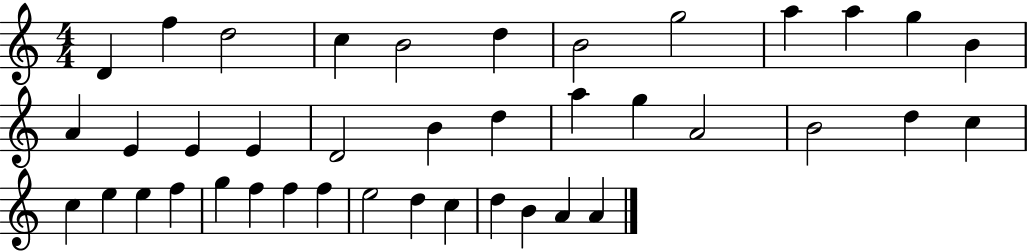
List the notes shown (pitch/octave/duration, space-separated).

D4/q F5/q D5/h C5/q B4/h D5/q B4/h G5/h A5/q A5/q G5/q B4/q A4/q E4/q E4/q E4/q D4/h B4/q D5/q A5/q G5/q A4/h B4/h D5/q C5/q C5/q E5/q E5/q F5/q G5/q F5/q F5/q F5/q E5/h D5/q C5/q D5/q B4/q A4/q A4/q